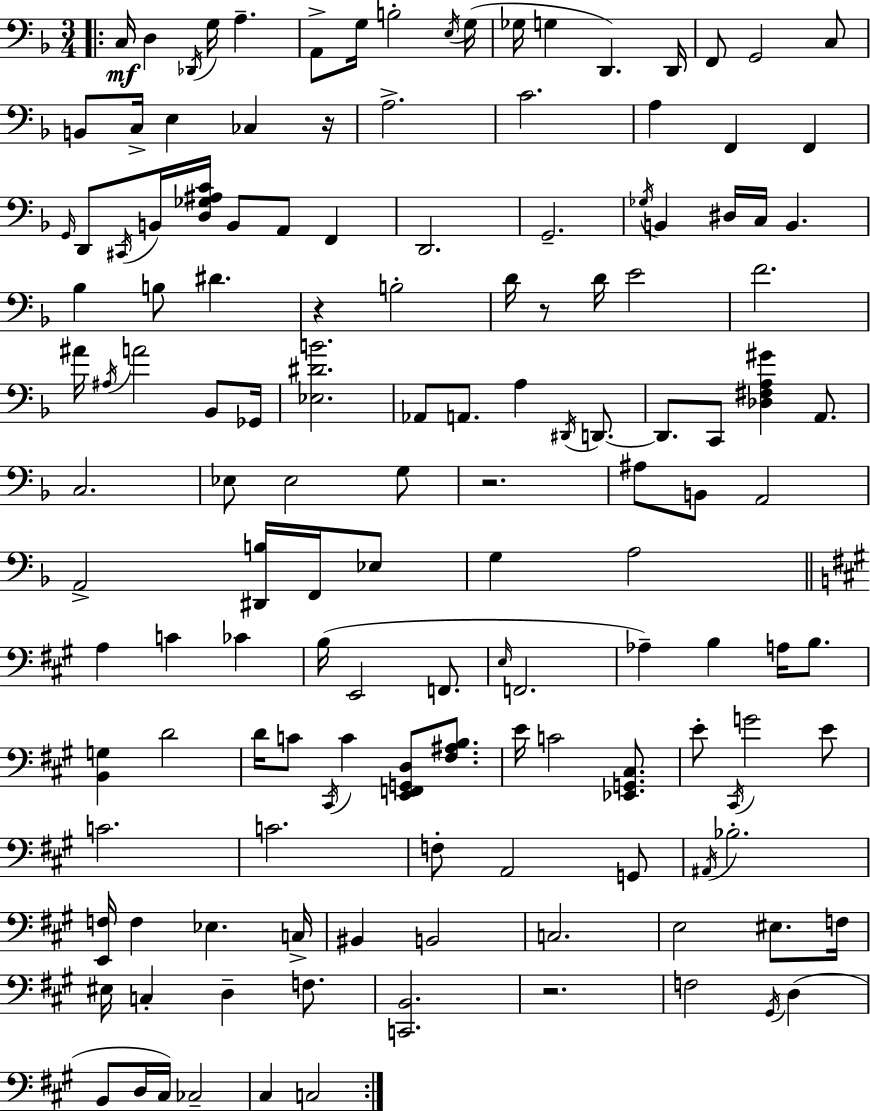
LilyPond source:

{
  \clef bass
  \numericTimeSignature
  \time 3/4
  \key d \minor
  \repeat volta 2 { \bar ".|:" c16\mf d4 \acciaccatura { des,16 } g16 a4.-- | a,8-> g16 b2-. \acciaccatura { e16 } g16( | ges16 g4 d,4.) d,16 | f,8 g,2 c8 | \break b,8 c16-> e4 ces4 r16 | a2.-> | c'2. | a4 f,4 f,4 | \break \grace { g,16 } d,8 \acciaccatura { cis,16 } b,16 <d ges ais c'>16 b,8 a,8 f,4 | d,2. | g,2.-- | \acciaccatura { ges16 } b,4 dis16 c16 b,4. | \break bes4 b8 dis'4. | r4 b2-. | d'16 r8 d'16 e'2 | f'2. | \break ais'16 \acciaccatura { ais16 } a'2 bes,8 ges,16 | <ees dis' b'>2. | aes,8 a,8. a4 \acciaccatura { dis,16 } d,8.~ | d,8. c,8 <des fis a gis'>4 a,8. | \break c2. | ees8 ees2 g8 | r2. | ais8 b,8 a,2 | \break a,2-> <dis, b>16 f,16 ees8 | g4 a2 | \bar "||" \break \key a \major a4 c'4 ces'4 | b16( e,2 f,8. | \grace { e16 } f,2. | aes4--) b4 a16 b8. | \break <b, g>4 d'2 | d'16 c'8 \acciaccatura { cis,16 } c'4 <e, f, g, d>8 <fis ais b>8. | e'16 c'2 <ees, g, cis>8. | e'8-. \acciaccatura { cis,16 } g'2 e'8 | \break c'2. | c'2. | f8-. a,2 g,8 | \acciaccatura { ais,16 } bes2.-. | \break <e, f>16 f4 ees4. c16-> | bis,4 b,2 | c2. | e2 eis8. f16 | \break eis16 c4-. d4-- f8. | <c, b,>2. | r2. | f2 \acciaccatura { gis,16 } d4( | \break b,8 d16 cis16) ces2-- | cis4 c2 | }
}